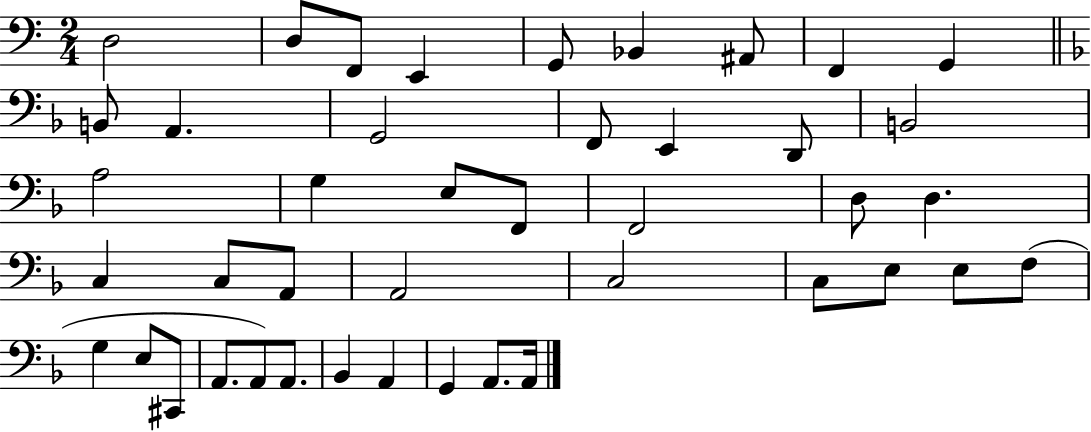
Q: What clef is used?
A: bass